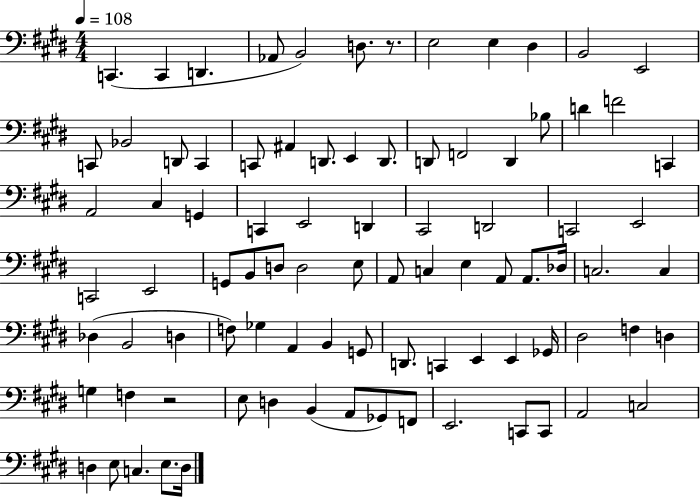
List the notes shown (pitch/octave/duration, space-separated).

C2/q. C2/q D2/q. Ab2/e B2/h D3/e. R/e. E3/h E3/q D#3/q B2/h E2/h C2/e Bb2/h D2/e C2/q C2/e A#2/q D2/e. E2/q D2/e. D2/e F2/h D2/q Bb3/e D4/q F4/h C2/q A2/h C#3/q G2/q C2/q E2/h D2/q C#2/h D2/h C2/h E2/h C2/h E2/h G2/e B2/e D3/e D3/h E3/e A2/e C3/q E3/q A2/e A2/e. Db3/s C3/h. C3/q Db3/q B2/h D3/q F3/e Gb3/q A2/q B2/q G2/e D2/e. C2/q E2/q E2/q Gb2/s D#3/h F3/q D3/q G3/q F3/q R/h E3/e D3/q B2/q A2/e Gb2/e F2/e E2/h. C2/e C2/e A2/h C3/h D3/q E3/e C3/q. E3/e. D3/s